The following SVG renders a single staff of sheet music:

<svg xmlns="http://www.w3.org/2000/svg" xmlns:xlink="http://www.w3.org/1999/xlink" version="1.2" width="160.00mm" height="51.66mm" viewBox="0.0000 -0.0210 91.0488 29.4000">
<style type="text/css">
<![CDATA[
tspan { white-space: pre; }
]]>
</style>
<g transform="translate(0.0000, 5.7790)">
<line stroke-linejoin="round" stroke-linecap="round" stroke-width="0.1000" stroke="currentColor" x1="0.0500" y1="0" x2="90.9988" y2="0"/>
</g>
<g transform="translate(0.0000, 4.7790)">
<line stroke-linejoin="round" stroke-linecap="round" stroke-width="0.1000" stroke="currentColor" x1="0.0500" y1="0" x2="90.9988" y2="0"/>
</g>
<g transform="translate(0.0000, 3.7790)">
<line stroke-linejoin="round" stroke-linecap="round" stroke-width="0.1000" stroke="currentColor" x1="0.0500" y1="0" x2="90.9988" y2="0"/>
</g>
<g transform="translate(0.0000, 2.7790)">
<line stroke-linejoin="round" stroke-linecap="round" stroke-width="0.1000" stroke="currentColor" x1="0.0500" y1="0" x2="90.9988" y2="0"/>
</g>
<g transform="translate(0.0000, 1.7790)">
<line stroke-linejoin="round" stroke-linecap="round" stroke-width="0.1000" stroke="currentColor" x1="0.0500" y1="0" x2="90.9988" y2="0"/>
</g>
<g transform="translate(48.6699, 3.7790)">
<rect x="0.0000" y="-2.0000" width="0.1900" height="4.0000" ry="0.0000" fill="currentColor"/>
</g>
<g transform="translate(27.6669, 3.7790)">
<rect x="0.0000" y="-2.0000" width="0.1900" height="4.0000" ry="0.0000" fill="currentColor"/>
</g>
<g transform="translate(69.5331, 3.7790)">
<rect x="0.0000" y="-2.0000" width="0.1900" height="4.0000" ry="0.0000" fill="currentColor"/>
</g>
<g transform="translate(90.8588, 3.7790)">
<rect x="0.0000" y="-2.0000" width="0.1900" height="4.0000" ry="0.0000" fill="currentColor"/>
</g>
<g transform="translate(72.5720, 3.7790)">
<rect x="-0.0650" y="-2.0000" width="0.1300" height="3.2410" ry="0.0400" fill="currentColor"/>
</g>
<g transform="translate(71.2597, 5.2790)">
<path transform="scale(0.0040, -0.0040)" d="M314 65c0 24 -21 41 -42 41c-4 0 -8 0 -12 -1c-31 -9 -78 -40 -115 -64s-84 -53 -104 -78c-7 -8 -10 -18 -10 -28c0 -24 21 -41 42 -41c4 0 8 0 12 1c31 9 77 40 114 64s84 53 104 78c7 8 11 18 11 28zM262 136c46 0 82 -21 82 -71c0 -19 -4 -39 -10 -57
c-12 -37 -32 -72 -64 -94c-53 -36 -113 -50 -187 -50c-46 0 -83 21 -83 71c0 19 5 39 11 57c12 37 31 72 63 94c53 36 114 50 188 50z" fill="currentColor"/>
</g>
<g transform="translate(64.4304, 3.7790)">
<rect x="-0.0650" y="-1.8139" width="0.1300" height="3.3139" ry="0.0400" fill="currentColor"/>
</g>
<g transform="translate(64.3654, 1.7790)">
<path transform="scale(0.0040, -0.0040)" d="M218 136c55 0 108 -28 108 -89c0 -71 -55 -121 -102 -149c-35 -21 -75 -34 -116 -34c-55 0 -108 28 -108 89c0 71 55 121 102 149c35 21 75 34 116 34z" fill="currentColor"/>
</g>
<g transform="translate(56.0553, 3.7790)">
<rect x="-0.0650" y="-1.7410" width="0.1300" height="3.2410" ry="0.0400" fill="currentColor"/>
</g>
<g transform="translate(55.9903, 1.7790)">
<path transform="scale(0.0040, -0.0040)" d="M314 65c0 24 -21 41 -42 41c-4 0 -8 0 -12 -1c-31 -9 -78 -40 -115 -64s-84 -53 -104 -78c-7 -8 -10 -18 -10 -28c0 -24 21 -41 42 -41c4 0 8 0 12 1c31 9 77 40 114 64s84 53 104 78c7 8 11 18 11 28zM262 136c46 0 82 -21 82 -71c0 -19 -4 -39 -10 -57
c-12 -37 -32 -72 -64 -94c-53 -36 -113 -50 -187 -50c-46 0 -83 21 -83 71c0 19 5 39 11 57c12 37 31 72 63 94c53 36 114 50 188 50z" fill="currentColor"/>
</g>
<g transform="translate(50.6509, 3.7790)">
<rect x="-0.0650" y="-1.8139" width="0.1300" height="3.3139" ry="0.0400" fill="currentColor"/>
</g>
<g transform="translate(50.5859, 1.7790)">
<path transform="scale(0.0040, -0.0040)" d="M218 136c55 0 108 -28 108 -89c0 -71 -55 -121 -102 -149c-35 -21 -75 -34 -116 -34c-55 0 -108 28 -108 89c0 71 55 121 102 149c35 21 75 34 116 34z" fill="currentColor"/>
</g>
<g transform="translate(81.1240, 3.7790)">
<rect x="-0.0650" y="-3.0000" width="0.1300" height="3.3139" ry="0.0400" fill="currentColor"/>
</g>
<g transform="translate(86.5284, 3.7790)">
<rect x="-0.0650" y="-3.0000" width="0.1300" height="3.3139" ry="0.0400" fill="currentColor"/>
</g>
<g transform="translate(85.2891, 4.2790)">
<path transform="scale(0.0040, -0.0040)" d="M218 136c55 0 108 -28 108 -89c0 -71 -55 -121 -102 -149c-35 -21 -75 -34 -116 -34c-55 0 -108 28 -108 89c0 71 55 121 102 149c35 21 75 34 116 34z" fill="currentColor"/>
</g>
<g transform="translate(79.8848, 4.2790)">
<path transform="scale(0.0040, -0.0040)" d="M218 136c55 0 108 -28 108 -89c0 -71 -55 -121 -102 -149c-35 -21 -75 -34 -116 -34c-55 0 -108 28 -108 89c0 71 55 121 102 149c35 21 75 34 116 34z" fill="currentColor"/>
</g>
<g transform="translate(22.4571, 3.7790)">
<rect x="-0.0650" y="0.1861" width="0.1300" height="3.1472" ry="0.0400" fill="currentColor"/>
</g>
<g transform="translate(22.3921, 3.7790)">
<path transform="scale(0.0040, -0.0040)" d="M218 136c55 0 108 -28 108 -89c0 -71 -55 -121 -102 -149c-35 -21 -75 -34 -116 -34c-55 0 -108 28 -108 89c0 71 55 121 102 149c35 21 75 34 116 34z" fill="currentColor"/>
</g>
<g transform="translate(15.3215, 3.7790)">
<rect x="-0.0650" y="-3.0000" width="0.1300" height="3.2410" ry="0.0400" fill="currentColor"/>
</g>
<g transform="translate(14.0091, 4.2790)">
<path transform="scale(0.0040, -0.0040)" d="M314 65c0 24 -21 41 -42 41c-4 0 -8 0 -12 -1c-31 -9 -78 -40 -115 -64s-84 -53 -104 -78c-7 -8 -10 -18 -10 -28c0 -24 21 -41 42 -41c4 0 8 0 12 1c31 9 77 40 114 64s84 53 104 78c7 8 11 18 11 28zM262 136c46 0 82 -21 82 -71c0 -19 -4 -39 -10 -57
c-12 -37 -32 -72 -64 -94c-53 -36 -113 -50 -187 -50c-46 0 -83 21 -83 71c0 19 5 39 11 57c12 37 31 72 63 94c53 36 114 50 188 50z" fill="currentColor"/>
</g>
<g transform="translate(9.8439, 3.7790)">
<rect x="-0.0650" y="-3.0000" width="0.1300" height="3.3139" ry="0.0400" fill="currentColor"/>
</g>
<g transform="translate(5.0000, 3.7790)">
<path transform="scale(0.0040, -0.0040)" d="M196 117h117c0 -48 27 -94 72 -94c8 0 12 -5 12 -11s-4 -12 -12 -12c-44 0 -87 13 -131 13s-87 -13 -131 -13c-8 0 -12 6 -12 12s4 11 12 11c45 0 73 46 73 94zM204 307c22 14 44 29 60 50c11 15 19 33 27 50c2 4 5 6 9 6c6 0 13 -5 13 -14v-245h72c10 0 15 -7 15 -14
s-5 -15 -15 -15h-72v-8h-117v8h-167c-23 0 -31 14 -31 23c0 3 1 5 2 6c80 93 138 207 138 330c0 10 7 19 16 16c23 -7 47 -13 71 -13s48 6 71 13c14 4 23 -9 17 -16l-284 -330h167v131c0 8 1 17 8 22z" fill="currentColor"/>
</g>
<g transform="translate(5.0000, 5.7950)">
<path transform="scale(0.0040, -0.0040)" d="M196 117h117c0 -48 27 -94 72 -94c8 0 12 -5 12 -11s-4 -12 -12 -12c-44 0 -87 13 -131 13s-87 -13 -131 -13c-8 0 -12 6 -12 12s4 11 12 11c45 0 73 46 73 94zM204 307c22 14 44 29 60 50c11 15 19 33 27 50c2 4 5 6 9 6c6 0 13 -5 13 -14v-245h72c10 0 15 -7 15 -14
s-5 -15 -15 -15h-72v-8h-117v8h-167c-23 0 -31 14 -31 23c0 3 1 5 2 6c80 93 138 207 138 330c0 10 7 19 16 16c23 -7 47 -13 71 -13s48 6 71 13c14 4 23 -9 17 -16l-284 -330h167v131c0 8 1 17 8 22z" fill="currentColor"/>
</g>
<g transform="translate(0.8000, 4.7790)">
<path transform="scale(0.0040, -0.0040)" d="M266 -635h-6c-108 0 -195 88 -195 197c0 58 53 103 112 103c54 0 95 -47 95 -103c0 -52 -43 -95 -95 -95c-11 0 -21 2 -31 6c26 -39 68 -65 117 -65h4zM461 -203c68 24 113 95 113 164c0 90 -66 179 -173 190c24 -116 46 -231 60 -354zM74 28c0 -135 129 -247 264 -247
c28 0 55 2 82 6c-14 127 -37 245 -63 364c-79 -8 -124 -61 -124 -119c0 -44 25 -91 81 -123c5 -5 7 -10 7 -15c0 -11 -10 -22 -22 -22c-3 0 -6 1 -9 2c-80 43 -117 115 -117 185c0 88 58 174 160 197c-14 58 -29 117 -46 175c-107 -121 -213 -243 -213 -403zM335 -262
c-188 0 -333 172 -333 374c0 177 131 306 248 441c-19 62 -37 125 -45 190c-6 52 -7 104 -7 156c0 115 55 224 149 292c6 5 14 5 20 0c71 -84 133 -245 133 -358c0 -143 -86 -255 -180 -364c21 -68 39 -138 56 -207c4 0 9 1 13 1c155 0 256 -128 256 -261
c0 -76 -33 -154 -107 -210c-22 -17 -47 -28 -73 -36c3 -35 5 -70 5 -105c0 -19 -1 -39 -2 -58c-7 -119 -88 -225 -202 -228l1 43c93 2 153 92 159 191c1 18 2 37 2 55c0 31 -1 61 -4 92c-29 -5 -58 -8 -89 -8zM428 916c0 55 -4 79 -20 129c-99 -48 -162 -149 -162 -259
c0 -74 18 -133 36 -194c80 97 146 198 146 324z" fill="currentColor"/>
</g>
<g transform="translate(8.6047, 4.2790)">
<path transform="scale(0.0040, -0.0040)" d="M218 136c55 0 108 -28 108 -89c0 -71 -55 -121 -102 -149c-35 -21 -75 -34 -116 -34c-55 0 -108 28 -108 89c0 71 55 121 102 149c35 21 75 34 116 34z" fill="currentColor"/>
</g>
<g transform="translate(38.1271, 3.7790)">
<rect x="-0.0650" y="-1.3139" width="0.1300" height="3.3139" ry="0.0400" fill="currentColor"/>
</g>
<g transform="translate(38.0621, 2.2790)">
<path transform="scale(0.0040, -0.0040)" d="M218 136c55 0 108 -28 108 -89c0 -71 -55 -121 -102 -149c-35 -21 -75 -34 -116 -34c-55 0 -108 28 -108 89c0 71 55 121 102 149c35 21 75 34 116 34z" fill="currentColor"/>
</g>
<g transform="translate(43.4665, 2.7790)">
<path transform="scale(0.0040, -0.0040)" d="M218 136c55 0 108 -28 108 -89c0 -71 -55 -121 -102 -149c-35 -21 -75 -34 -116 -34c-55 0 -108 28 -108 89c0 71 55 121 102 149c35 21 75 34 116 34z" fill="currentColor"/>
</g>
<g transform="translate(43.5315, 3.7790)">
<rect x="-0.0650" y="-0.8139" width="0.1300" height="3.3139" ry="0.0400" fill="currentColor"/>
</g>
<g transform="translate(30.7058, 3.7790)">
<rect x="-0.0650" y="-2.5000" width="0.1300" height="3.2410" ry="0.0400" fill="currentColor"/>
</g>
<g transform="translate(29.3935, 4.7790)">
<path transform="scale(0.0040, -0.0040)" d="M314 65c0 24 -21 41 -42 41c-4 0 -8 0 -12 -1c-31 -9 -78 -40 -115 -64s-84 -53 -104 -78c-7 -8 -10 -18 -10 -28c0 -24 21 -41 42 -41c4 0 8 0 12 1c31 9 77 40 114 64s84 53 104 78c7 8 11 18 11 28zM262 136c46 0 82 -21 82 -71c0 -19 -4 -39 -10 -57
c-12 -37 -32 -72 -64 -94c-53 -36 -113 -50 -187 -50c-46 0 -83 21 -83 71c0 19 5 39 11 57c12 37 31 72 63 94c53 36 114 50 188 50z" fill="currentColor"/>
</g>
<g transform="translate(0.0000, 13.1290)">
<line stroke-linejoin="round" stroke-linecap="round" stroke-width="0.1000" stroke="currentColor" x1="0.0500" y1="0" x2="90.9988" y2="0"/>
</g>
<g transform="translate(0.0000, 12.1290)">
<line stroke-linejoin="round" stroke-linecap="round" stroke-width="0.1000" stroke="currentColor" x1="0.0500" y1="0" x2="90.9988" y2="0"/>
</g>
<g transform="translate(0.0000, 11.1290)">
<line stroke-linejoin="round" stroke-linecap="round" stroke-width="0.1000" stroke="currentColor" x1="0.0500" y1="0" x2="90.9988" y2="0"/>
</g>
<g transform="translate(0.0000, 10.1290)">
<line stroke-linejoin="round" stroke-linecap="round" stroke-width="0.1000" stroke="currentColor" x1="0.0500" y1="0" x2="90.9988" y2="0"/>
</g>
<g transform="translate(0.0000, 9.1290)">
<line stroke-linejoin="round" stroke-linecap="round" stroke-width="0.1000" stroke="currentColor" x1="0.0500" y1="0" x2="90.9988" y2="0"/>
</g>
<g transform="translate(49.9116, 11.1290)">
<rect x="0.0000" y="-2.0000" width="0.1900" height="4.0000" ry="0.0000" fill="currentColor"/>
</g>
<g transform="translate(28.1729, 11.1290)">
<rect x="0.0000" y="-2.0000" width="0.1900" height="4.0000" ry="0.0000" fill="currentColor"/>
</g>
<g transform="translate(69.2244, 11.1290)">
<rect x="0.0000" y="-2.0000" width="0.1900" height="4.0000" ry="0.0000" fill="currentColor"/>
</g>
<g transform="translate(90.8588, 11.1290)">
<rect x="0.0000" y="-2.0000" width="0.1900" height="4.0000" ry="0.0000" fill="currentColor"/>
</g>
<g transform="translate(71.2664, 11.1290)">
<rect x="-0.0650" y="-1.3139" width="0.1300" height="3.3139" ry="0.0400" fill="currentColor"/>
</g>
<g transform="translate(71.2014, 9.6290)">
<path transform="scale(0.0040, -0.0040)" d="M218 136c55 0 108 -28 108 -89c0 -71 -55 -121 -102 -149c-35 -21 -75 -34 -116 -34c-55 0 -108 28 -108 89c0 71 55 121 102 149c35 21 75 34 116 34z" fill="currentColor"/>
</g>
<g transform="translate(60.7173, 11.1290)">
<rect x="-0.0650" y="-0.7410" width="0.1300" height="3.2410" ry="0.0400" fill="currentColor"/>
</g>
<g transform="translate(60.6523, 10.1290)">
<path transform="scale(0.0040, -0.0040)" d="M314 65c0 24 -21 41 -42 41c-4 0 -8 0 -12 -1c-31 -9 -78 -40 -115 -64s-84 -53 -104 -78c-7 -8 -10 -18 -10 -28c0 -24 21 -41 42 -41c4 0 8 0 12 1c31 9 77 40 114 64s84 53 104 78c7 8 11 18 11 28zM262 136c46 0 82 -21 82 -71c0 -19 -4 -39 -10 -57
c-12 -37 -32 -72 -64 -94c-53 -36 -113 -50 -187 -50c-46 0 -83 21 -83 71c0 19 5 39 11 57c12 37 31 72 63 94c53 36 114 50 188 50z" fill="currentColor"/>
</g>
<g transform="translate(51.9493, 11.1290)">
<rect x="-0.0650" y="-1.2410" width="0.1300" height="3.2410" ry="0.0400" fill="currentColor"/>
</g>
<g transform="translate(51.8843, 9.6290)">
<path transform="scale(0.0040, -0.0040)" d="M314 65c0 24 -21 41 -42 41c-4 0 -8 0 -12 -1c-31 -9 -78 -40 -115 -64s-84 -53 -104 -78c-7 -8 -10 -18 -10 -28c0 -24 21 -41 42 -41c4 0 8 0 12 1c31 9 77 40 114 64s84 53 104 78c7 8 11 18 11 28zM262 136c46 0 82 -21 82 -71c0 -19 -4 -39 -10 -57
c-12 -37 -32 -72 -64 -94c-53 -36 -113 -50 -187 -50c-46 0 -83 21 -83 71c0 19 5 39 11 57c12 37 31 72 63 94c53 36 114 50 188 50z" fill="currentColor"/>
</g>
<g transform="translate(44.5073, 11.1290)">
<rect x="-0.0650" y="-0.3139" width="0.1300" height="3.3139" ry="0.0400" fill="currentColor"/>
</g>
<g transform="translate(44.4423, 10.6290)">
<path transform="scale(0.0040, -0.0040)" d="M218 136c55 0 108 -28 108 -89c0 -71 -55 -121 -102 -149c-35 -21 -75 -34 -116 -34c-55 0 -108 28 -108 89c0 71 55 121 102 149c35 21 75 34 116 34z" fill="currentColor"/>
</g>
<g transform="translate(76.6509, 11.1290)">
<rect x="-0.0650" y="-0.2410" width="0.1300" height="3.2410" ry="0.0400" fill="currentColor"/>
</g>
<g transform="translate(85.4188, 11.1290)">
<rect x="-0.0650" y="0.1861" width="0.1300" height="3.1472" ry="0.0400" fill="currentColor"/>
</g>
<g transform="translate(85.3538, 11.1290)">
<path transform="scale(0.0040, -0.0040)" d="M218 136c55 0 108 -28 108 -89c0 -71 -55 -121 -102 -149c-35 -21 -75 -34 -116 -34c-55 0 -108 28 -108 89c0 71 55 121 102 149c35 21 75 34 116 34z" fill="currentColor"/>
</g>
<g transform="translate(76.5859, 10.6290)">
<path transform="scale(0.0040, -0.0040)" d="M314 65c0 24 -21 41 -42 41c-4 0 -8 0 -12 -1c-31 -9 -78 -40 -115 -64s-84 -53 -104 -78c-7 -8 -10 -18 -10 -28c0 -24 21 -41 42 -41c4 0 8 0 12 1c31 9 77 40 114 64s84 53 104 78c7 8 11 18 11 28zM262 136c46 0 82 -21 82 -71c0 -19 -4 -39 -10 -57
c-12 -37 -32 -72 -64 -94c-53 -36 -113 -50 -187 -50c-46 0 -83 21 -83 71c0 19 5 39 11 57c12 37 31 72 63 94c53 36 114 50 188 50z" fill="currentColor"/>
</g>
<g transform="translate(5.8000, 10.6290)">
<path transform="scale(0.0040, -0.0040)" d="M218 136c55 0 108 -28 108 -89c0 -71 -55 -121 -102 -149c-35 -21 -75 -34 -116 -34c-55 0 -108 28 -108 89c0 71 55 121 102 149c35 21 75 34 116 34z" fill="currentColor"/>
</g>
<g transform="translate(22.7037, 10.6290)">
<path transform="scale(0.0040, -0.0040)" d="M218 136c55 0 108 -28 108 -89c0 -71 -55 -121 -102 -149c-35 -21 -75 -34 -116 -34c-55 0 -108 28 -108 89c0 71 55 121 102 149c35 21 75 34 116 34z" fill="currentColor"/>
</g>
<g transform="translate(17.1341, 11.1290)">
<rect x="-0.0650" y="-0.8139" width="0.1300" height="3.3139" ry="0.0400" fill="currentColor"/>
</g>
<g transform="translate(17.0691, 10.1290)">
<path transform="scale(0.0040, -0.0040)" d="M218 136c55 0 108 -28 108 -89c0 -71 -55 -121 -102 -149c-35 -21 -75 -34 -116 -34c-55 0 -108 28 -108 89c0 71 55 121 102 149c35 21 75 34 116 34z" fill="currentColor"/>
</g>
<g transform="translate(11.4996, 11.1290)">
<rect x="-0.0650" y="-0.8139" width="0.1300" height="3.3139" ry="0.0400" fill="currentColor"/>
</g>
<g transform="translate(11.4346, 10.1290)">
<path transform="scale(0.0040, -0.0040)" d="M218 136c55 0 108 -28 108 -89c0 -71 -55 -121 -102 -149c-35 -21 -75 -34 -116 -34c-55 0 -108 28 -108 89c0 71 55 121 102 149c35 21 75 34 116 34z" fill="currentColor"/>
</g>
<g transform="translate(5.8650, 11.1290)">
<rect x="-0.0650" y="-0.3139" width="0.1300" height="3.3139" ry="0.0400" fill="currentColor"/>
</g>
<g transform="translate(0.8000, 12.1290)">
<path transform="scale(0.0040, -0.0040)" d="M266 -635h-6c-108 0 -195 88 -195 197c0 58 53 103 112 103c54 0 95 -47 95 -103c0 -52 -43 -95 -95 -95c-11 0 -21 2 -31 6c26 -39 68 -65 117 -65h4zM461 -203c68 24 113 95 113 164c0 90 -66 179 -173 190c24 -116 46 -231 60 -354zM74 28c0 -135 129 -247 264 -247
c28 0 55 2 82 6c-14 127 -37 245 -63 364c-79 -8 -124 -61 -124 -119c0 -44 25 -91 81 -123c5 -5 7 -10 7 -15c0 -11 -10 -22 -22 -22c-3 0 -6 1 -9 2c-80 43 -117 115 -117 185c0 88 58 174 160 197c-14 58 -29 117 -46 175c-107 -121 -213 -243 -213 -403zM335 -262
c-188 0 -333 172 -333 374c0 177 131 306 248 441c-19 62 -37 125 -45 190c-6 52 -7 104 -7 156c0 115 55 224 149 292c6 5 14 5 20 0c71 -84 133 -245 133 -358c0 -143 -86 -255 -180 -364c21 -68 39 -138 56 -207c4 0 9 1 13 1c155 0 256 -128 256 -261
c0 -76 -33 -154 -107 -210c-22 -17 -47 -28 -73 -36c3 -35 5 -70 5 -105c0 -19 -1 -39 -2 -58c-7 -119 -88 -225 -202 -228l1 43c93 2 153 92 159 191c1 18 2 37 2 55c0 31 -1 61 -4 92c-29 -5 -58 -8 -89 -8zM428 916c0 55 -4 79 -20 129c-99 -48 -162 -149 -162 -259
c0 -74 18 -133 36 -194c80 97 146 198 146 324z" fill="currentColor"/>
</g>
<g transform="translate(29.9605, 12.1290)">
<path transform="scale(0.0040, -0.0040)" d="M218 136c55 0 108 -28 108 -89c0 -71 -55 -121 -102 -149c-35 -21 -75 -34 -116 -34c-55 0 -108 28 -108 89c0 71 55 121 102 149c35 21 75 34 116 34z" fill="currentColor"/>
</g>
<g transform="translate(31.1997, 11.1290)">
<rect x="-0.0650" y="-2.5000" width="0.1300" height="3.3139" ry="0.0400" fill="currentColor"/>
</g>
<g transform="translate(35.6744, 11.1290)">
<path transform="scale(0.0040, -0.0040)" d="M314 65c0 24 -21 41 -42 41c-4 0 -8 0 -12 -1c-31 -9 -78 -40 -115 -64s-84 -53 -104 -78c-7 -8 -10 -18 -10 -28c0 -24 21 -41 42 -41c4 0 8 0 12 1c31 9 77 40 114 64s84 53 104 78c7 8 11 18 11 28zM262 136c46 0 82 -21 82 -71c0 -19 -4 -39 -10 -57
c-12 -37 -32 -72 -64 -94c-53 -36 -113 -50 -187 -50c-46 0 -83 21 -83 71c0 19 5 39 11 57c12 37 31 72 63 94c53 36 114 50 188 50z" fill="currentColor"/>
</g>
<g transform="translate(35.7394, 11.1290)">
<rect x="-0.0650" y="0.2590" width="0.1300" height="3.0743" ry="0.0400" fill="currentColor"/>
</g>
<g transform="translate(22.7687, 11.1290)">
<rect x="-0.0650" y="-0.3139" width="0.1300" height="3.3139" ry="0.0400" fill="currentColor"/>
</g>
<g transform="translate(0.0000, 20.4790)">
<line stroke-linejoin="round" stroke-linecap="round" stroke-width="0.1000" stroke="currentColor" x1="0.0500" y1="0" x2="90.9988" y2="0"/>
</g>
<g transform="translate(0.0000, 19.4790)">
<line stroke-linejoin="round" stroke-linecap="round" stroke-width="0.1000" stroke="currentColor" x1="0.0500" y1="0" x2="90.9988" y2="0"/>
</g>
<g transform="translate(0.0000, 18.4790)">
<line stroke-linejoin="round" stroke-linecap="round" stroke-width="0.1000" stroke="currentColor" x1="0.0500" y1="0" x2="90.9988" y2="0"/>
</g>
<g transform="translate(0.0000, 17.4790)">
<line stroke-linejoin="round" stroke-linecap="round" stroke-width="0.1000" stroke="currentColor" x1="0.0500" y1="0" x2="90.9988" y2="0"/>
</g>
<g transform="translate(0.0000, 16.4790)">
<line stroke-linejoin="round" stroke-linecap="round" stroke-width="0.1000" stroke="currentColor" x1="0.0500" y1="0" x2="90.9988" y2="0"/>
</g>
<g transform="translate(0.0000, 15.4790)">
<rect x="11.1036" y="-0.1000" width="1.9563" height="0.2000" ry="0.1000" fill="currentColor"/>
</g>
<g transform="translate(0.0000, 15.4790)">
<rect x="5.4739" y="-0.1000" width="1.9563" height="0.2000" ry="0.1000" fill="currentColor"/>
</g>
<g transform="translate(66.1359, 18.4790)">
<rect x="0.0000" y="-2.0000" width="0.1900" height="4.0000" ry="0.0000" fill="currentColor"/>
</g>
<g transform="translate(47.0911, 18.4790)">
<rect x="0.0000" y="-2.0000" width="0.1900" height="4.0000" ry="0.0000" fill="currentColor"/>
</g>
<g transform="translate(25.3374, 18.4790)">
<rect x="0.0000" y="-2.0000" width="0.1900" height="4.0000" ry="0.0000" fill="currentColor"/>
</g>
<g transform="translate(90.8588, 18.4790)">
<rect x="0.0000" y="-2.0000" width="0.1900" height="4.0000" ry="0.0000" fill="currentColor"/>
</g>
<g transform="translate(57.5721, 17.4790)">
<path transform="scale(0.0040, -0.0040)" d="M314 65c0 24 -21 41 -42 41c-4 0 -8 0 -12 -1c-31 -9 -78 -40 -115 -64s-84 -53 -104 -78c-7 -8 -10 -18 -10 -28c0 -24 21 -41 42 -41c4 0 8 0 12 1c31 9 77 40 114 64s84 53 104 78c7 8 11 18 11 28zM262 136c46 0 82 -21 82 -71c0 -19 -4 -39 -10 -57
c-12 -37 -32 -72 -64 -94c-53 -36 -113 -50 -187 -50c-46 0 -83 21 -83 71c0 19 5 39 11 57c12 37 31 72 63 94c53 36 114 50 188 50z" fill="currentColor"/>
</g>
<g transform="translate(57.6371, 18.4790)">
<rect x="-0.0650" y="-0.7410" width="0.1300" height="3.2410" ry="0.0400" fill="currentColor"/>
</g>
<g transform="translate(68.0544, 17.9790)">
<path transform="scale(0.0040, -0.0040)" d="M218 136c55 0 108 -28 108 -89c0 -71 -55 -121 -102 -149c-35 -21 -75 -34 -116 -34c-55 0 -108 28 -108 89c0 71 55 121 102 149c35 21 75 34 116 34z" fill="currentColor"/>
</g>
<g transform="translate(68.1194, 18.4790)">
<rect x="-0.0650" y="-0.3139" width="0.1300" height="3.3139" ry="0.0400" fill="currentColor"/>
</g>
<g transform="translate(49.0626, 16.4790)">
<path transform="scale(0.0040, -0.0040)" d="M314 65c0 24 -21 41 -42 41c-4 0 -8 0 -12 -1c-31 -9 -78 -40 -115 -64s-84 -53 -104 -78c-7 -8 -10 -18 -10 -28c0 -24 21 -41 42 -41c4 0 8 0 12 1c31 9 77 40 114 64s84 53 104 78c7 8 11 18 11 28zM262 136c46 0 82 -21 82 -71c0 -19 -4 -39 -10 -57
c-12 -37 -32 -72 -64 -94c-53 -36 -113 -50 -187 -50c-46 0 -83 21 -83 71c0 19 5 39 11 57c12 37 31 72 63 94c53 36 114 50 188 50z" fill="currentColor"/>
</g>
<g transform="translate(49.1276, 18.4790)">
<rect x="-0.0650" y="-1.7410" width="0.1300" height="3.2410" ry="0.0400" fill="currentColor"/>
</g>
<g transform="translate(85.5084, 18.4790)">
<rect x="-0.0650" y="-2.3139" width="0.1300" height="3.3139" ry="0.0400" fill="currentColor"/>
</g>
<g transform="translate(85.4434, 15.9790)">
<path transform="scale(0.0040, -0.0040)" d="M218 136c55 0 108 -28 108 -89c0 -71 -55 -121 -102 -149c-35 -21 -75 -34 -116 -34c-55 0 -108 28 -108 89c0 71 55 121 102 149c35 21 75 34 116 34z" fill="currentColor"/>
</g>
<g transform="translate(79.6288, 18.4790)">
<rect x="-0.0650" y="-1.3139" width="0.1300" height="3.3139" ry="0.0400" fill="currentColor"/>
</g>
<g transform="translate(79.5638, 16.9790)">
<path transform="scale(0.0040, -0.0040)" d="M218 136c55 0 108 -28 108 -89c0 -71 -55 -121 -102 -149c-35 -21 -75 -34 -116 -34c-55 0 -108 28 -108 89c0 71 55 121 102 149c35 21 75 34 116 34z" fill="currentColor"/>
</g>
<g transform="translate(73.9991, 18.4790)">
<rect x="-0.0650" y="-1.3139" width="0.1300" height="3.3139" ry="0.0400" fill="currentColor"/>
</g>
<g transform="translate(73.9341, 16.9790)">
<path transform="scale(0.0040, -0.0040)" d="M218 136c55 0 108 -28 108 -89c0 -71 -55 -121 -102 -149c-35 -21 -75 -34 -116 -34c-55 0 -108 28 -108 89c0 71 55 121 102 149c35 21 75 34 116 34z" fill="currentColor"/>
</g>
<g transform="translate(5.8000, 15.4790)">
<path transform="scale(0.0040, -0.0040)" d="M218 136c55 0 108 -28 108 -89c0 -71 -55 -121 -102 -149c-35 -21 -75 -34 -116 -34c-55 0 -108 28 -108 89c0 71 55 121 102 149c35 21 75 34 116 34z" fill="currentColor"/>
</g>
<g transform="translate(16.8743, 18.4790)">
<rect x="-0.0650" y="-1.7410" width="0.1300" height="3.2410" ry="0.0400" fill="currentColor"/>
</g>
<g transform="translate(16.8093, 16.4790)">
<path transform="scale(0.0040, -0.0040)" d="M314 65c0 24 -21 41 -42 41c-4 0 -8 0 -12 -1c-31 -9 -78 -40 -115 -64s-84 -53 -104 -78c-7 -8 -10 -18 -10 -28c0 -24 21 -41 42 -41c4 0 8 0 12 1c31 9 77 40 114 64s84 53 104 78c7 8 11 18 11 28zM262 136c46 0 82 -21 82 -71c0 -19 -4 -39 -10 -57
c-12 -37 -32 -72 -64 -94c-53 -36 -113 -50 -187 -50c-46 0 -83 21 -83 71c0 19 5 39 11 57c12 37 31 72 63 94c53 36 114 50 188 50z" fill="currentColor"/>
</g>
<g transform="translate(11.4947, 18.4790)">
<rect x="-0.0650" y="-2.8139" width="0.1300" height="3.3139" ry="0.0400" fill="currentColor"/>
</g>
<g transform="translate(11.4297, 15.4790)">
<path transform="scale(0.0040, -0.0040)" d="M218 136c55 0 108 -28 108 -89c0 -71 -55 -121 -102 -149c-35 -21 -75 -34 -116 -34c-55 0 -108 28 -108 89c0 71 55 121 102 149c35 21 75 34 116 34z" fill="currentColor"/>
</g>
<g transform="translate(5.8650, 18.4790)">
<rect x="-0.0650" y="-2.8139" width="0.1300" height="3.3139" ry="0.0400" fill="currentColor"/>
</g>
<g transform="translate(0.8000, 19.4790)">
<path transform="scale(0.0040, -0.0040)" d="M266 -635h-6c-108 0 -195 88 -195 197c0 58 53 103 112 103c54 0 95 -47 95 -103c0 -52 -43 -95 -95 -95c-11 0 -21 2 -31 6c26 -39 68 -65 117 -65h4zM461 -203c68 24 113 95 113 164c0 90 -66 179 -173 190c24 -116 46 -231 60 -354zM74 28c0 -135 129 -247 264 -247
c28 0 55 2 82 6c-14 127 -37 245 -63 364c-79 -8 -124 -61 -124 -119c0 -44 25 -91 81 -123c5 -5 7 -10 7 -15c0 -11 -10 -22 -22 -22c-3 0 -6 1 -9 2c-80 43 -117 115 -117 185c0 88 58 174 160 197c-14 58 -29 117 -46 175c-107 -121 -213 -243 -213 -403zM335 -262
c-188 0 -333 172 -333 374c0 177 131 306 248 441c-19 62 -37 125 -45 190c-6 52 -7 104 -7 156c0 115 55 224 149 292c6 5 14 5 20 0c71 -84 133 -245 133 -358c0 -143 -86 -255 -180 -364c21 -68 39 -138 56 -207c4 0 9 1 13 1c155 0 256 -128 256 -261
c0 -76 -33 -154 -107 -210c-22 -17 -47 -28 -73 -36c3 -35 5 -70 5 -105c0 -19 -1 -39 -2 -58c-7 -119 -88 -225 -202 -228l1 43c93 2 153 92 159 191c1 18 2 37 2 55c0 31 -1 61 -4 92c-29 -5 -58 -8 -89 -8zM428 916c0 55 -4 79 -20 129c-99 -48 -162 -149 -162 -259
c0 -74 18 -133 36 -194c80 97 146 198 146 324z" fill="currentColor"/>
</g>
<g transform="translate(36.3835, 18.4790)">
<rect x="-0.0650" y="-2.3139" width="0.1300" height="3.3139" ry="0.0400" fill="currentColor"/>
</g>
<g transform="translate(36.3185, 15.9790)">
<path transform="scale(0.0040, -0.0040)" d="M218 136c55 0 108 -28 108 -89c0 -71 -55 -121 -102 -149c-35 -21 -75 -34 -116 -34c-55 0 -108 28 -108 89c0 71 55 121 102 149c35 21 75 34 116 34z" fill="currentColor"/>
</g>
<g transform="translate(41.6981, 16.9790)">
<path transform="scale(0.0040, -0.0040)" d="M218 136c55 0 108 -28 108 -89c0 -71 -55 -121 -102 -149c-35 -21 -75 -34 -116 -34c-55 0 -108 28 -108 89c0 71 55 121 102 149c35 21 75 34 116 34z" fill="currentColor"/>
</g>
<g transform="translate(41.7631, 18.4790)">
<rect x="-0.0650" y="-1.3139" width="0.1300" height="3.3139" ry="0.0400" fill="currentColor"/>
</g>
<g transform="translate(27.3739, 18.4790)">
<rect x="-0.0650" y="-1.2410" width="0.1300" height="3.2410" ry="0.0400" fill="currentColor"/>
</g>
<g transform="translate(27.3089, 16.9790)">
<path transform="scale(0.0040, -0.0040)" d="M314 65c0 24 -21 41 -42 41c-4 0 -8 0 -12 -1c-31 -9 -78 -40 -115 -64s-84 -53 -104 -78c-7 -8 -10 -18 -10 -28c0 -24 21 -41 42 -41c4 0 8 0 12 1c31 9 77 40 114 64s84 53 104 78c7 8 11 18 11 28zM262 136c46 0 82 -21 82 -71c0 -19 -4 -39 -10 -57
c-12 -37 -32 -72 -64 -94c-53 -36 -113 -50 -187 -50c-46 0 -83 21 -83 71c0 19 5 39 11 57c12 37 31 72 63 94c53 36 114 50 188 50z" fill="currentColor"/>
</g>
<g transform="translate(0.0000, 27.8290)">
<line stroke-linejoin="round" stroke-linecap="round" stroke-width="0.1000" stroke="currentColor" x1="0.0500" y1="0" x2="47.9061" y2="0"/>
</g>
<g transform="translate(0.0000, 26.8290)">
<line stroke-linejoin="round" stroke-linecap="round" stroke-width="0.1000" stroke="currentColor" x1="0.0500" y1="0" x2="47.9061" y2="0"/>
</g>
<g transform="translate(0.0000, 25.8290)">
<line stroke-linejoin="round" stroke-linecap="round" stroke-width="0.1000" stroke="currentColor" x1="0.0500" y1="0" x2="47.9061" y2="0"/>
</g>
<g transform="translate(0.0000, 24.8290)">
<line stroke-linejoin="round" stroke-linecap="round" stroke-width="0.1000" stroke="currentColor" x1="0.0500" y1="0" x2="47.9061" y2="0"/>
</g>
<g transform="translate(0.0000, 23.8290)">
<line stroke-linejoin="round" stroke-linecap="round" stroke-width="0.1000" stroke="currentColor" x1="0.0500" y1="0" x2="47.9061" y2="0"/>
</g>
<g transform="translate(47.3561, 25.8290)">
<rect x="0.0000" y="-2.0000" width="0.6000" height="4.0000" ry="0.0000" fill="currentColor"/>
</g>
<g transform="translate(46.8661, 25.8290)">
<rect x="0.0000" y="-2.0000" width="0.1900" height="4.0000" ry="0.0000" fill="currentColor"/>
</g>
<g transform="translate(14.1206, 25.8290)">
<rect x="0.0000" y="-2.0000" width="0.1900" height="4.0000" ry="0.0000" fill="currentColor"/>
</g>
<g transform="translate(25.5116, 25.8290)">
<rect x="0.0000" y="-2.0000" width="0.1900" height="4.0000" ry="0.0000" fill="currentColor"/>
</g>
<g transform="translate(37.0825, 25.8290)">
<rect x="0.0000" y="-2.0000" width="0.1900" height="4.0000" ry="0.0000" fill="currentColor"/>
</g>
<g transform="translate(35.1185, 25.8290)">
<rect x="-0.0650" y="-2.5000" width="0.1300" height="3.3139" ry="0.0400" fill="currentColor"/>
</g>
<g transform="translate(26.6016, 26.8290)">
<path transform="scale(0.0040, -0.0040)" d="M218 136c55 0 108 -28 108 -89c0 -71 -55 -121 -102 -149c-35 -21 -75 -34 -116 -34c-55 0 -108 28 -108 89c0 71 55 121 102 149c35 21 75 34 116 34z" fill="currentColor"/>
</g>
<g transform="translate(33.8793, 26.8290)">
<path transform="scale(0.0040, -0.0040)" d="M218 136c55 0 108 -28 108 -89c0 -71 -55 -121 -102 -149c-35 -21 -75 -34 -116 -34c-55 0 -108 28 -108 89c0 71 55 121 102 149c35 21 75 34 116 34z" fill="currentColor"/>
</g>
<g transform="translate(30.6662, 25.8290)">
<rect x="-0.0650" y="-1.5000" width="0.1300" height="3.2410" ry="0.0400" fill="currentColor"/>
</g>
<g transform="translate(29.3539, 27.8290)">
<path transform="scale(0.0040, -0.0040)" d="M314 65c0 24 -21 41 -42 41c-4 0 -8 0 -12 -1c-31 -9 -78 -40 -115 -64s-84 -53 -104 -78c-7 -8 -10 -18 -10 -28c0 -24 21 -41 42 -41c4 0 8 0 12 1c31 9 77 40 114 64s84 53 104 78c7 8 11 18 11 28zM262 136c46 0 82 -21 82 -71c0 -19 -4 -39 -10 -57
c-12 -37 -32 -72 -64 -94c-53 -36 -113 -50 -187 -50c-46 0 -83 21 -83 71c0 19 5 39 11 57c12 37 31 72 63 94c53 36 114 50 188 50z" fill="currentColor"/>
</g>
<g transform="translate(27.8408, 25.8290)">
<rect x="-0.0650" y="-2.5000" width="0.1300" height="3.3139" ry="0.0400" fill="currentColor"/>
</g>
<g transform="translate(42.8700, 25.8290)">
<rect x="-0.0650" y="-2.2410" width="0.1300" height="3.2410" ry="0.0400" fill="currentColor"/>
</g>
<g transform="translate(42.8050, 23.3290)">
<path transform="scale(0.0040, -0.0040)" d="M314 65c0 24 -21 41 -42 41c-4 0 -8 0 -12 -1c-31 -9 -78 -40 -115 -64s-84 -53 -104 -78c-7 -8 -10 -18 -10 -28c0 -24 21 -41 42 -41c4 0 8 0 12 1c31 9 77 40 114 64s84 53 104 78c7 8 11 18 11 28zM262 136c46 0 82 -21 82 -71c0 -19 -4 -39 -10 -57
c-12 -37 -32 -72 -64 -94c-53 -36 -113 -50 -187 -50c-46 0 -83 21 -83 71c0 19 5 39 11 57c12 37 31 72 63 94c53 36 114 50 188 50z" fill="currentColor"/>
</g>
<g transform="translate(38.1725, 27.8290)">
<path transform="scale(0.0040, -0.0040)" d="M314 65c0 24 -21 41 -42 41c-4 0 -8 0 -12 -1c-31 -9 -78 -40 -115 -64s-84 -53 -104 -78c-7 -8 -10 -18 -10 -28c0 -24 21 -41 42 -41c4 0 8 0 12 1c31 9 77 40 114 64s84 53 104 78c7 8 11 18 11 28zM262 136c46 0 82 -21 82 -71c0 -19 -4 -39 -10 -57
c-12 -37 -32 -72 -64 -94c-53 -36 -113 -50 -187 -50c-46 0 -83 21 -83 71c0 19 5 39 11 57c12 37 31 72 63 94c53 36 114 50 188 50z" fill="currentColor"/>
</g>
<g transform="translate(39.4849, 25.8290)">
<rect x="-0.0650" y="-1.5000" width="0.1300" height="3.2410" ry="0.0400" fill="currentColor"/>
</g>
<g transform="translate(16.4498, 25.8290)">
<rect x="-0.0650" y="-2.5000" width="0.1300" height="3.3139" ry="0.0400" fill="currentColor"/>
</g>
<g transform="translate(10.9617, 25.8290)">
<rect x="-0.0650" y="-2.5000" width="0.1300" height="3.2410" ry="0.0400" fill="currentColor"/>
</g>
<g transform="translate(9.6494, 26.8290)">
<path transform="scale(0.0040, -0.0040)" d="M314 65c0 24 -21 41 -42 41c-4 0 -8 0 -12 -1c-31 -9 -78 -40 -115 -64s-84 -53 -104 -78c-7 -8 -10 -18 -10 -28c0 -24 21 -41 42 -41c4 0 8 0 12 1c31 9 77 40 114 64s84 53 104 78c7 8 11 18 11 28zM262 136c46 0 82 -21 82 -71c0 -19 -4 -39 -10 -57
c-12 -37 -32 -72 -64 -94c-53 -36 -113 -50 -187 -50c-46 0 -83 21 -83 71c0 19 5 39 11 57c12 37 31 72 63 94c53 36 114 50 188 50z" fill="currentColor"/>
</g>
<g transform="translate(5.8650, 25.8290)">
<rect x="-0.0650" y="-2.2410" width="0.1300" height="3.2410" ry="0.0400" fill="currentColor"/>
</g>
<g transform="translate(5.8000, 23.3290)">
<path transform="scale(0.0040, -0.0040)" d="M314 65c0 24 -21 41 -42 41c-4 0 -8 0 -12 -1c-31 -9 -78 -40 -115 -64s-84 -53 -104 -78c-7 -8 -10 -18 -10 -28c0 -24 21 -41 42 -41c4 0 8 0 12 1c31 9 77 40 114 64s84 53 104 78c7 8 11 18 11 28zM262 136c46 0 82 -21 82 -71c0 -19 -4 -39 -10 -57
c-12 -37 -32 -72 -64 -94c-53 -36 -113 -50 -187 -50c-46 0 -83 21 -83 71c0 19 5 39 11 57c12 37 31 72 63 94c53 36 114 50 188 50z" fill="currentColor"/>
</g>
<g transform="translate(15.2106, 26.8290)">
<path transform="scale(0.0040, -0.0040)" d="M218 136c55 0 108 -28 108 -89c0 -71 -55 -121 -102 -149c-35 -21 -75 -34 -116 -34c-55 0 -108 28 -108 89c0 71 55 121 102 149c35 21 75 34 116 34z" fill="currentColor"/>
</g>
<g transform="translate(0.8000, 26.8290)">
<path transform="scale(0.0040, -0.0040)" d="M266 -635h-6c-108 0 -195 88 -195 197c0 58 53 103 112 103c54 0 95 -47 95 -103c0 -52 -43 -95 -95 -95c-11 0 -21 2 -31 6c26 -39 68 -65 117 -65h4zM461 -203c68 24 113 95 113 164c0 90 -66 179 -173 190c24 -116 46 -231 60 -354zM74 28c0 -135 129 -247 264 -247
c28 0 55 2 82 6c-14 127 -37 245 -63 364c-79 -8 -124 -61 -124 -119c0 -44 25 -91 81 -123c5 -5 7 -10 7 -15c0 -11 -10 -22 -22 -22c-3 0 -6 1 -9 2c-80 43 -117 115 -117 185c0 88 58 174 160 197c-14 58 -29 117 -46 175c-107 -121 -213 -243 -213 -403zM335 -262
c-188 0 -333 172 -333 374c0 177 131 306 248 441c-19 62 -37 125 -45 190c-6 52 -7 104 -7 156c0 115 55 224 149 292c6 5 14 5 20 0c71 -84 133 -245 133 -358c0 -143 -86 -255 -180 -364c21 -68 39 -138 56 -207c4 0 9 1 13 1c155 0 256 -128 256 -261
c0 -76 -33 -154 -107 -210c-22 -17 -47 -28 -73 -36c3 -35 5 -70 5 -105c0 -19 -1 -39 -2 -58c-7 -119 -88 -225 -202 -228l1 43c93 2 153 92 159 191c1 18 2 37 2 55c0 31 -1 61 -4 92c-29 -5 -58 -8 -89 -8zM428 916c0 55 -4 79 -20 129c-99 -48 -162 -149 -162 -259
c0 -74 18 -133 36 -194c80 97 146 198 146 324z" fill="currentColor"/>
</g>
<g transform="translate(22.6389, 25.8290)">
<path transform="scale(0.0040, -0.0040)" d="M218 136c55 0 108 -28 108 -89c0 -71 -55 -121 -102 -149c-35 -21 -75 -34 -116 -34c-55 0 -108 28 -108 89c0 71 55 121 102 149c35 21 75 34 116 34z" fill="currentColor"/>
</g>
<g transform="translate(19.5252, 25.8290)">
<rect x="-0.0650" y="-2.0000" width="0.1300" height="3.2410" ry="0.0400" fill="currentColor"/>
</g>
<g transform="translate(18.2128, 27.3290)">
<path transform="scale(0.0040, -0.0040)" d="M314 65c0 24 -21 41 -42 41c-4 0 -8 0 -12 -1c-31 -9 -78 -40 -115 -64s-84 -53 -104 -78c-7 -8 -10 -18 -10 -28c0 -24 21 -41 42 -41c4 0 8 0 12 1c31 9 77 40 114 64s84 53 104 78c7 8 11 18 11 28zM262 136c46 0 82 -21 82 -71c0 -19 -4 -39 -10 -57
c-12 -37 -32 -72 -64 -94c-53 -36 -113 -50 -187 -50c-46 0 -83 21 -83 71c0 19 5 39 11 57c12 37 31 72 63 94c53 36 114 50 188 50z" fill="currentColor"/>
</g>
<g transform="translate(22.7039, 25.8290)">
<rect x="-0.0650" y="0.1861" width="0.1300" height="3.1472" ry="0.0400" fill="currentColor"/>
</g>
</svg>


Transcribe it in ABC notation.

X:1
T:
M:4/4
L:1/8
K:C
A2 A4 B2 | G4 e2 d2 | f2 f4 f2 | F4 A2 A2 |
c2 d2 d2 c2 | G2 B4 c2 | e4 d4 | e2 c4 B2 |
a2 a2 f4 | e4 g2 e2 | f4 d4 | c2 e2 e2 g2 |
g4 G4 | G2 F4 B2 | G2 E4 G2 | E4 g4 |]